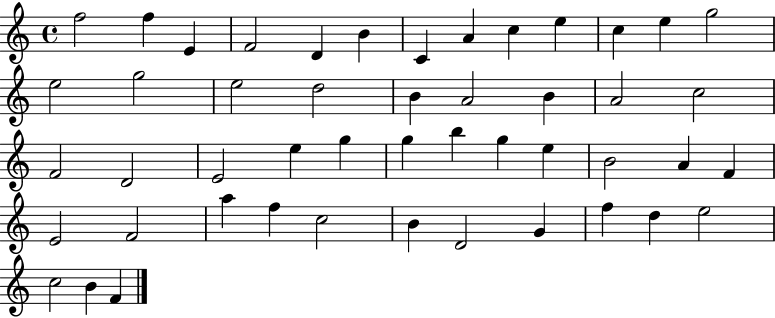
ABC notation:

X:1
T:
M:C
L:1/8
K:C
f4 f2 E2 | F4 D2 B2 | C2 A2 c2 e2 | c2 e2 g4 |
e4 g4 | e4 d4 | B2 A4 B2 | A4 c4 |
F4 D4 | E4 e2 g2 | g2 b2 g2 e2 | B4 A2 F2 |
E4 F4 | a2 f2 c4 | B2 D4 G2 | f2 d2 e4 |
c4 B2 F2 |]